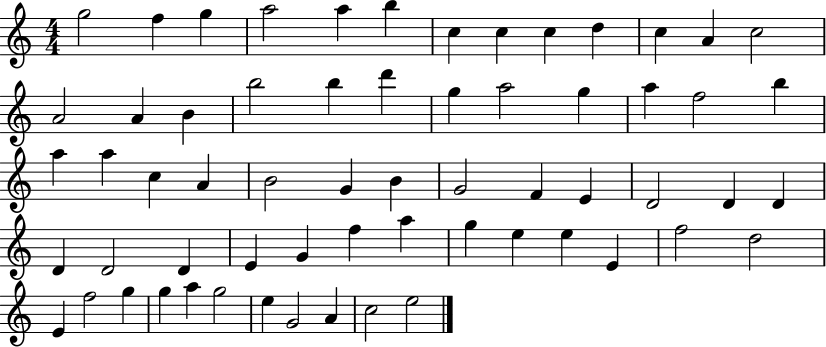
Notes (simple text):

G5/h F5/q G5/q A5/h A5/q B5/q C5/q C5/q C5/q D5/q C5/q A4/q C5/h A4/h A4/q B4/q B5/h B5/q D6/q G5/q A5/h G5/q A5/q F5/h B5/q A5/q A5/q C5/q A4/q B4/h G4/q B4/q G4/h F4/q E4/q D4/h D4/q D4/q D4/q D4/h D4/q E4/q G4/q F5/q A5/q G5/q E5/q E5/q E4/q F5/h D5/h E4/q F5/h G5/q G5/q A5/q G5/h E5/q G4/h A4/q C5/h E5/h